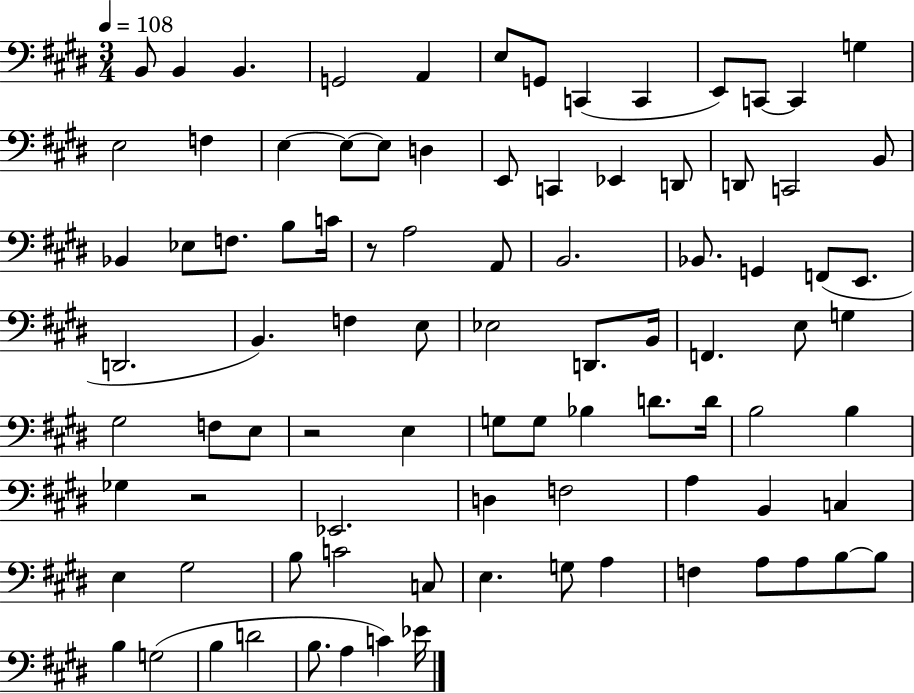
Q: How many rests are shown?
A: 3